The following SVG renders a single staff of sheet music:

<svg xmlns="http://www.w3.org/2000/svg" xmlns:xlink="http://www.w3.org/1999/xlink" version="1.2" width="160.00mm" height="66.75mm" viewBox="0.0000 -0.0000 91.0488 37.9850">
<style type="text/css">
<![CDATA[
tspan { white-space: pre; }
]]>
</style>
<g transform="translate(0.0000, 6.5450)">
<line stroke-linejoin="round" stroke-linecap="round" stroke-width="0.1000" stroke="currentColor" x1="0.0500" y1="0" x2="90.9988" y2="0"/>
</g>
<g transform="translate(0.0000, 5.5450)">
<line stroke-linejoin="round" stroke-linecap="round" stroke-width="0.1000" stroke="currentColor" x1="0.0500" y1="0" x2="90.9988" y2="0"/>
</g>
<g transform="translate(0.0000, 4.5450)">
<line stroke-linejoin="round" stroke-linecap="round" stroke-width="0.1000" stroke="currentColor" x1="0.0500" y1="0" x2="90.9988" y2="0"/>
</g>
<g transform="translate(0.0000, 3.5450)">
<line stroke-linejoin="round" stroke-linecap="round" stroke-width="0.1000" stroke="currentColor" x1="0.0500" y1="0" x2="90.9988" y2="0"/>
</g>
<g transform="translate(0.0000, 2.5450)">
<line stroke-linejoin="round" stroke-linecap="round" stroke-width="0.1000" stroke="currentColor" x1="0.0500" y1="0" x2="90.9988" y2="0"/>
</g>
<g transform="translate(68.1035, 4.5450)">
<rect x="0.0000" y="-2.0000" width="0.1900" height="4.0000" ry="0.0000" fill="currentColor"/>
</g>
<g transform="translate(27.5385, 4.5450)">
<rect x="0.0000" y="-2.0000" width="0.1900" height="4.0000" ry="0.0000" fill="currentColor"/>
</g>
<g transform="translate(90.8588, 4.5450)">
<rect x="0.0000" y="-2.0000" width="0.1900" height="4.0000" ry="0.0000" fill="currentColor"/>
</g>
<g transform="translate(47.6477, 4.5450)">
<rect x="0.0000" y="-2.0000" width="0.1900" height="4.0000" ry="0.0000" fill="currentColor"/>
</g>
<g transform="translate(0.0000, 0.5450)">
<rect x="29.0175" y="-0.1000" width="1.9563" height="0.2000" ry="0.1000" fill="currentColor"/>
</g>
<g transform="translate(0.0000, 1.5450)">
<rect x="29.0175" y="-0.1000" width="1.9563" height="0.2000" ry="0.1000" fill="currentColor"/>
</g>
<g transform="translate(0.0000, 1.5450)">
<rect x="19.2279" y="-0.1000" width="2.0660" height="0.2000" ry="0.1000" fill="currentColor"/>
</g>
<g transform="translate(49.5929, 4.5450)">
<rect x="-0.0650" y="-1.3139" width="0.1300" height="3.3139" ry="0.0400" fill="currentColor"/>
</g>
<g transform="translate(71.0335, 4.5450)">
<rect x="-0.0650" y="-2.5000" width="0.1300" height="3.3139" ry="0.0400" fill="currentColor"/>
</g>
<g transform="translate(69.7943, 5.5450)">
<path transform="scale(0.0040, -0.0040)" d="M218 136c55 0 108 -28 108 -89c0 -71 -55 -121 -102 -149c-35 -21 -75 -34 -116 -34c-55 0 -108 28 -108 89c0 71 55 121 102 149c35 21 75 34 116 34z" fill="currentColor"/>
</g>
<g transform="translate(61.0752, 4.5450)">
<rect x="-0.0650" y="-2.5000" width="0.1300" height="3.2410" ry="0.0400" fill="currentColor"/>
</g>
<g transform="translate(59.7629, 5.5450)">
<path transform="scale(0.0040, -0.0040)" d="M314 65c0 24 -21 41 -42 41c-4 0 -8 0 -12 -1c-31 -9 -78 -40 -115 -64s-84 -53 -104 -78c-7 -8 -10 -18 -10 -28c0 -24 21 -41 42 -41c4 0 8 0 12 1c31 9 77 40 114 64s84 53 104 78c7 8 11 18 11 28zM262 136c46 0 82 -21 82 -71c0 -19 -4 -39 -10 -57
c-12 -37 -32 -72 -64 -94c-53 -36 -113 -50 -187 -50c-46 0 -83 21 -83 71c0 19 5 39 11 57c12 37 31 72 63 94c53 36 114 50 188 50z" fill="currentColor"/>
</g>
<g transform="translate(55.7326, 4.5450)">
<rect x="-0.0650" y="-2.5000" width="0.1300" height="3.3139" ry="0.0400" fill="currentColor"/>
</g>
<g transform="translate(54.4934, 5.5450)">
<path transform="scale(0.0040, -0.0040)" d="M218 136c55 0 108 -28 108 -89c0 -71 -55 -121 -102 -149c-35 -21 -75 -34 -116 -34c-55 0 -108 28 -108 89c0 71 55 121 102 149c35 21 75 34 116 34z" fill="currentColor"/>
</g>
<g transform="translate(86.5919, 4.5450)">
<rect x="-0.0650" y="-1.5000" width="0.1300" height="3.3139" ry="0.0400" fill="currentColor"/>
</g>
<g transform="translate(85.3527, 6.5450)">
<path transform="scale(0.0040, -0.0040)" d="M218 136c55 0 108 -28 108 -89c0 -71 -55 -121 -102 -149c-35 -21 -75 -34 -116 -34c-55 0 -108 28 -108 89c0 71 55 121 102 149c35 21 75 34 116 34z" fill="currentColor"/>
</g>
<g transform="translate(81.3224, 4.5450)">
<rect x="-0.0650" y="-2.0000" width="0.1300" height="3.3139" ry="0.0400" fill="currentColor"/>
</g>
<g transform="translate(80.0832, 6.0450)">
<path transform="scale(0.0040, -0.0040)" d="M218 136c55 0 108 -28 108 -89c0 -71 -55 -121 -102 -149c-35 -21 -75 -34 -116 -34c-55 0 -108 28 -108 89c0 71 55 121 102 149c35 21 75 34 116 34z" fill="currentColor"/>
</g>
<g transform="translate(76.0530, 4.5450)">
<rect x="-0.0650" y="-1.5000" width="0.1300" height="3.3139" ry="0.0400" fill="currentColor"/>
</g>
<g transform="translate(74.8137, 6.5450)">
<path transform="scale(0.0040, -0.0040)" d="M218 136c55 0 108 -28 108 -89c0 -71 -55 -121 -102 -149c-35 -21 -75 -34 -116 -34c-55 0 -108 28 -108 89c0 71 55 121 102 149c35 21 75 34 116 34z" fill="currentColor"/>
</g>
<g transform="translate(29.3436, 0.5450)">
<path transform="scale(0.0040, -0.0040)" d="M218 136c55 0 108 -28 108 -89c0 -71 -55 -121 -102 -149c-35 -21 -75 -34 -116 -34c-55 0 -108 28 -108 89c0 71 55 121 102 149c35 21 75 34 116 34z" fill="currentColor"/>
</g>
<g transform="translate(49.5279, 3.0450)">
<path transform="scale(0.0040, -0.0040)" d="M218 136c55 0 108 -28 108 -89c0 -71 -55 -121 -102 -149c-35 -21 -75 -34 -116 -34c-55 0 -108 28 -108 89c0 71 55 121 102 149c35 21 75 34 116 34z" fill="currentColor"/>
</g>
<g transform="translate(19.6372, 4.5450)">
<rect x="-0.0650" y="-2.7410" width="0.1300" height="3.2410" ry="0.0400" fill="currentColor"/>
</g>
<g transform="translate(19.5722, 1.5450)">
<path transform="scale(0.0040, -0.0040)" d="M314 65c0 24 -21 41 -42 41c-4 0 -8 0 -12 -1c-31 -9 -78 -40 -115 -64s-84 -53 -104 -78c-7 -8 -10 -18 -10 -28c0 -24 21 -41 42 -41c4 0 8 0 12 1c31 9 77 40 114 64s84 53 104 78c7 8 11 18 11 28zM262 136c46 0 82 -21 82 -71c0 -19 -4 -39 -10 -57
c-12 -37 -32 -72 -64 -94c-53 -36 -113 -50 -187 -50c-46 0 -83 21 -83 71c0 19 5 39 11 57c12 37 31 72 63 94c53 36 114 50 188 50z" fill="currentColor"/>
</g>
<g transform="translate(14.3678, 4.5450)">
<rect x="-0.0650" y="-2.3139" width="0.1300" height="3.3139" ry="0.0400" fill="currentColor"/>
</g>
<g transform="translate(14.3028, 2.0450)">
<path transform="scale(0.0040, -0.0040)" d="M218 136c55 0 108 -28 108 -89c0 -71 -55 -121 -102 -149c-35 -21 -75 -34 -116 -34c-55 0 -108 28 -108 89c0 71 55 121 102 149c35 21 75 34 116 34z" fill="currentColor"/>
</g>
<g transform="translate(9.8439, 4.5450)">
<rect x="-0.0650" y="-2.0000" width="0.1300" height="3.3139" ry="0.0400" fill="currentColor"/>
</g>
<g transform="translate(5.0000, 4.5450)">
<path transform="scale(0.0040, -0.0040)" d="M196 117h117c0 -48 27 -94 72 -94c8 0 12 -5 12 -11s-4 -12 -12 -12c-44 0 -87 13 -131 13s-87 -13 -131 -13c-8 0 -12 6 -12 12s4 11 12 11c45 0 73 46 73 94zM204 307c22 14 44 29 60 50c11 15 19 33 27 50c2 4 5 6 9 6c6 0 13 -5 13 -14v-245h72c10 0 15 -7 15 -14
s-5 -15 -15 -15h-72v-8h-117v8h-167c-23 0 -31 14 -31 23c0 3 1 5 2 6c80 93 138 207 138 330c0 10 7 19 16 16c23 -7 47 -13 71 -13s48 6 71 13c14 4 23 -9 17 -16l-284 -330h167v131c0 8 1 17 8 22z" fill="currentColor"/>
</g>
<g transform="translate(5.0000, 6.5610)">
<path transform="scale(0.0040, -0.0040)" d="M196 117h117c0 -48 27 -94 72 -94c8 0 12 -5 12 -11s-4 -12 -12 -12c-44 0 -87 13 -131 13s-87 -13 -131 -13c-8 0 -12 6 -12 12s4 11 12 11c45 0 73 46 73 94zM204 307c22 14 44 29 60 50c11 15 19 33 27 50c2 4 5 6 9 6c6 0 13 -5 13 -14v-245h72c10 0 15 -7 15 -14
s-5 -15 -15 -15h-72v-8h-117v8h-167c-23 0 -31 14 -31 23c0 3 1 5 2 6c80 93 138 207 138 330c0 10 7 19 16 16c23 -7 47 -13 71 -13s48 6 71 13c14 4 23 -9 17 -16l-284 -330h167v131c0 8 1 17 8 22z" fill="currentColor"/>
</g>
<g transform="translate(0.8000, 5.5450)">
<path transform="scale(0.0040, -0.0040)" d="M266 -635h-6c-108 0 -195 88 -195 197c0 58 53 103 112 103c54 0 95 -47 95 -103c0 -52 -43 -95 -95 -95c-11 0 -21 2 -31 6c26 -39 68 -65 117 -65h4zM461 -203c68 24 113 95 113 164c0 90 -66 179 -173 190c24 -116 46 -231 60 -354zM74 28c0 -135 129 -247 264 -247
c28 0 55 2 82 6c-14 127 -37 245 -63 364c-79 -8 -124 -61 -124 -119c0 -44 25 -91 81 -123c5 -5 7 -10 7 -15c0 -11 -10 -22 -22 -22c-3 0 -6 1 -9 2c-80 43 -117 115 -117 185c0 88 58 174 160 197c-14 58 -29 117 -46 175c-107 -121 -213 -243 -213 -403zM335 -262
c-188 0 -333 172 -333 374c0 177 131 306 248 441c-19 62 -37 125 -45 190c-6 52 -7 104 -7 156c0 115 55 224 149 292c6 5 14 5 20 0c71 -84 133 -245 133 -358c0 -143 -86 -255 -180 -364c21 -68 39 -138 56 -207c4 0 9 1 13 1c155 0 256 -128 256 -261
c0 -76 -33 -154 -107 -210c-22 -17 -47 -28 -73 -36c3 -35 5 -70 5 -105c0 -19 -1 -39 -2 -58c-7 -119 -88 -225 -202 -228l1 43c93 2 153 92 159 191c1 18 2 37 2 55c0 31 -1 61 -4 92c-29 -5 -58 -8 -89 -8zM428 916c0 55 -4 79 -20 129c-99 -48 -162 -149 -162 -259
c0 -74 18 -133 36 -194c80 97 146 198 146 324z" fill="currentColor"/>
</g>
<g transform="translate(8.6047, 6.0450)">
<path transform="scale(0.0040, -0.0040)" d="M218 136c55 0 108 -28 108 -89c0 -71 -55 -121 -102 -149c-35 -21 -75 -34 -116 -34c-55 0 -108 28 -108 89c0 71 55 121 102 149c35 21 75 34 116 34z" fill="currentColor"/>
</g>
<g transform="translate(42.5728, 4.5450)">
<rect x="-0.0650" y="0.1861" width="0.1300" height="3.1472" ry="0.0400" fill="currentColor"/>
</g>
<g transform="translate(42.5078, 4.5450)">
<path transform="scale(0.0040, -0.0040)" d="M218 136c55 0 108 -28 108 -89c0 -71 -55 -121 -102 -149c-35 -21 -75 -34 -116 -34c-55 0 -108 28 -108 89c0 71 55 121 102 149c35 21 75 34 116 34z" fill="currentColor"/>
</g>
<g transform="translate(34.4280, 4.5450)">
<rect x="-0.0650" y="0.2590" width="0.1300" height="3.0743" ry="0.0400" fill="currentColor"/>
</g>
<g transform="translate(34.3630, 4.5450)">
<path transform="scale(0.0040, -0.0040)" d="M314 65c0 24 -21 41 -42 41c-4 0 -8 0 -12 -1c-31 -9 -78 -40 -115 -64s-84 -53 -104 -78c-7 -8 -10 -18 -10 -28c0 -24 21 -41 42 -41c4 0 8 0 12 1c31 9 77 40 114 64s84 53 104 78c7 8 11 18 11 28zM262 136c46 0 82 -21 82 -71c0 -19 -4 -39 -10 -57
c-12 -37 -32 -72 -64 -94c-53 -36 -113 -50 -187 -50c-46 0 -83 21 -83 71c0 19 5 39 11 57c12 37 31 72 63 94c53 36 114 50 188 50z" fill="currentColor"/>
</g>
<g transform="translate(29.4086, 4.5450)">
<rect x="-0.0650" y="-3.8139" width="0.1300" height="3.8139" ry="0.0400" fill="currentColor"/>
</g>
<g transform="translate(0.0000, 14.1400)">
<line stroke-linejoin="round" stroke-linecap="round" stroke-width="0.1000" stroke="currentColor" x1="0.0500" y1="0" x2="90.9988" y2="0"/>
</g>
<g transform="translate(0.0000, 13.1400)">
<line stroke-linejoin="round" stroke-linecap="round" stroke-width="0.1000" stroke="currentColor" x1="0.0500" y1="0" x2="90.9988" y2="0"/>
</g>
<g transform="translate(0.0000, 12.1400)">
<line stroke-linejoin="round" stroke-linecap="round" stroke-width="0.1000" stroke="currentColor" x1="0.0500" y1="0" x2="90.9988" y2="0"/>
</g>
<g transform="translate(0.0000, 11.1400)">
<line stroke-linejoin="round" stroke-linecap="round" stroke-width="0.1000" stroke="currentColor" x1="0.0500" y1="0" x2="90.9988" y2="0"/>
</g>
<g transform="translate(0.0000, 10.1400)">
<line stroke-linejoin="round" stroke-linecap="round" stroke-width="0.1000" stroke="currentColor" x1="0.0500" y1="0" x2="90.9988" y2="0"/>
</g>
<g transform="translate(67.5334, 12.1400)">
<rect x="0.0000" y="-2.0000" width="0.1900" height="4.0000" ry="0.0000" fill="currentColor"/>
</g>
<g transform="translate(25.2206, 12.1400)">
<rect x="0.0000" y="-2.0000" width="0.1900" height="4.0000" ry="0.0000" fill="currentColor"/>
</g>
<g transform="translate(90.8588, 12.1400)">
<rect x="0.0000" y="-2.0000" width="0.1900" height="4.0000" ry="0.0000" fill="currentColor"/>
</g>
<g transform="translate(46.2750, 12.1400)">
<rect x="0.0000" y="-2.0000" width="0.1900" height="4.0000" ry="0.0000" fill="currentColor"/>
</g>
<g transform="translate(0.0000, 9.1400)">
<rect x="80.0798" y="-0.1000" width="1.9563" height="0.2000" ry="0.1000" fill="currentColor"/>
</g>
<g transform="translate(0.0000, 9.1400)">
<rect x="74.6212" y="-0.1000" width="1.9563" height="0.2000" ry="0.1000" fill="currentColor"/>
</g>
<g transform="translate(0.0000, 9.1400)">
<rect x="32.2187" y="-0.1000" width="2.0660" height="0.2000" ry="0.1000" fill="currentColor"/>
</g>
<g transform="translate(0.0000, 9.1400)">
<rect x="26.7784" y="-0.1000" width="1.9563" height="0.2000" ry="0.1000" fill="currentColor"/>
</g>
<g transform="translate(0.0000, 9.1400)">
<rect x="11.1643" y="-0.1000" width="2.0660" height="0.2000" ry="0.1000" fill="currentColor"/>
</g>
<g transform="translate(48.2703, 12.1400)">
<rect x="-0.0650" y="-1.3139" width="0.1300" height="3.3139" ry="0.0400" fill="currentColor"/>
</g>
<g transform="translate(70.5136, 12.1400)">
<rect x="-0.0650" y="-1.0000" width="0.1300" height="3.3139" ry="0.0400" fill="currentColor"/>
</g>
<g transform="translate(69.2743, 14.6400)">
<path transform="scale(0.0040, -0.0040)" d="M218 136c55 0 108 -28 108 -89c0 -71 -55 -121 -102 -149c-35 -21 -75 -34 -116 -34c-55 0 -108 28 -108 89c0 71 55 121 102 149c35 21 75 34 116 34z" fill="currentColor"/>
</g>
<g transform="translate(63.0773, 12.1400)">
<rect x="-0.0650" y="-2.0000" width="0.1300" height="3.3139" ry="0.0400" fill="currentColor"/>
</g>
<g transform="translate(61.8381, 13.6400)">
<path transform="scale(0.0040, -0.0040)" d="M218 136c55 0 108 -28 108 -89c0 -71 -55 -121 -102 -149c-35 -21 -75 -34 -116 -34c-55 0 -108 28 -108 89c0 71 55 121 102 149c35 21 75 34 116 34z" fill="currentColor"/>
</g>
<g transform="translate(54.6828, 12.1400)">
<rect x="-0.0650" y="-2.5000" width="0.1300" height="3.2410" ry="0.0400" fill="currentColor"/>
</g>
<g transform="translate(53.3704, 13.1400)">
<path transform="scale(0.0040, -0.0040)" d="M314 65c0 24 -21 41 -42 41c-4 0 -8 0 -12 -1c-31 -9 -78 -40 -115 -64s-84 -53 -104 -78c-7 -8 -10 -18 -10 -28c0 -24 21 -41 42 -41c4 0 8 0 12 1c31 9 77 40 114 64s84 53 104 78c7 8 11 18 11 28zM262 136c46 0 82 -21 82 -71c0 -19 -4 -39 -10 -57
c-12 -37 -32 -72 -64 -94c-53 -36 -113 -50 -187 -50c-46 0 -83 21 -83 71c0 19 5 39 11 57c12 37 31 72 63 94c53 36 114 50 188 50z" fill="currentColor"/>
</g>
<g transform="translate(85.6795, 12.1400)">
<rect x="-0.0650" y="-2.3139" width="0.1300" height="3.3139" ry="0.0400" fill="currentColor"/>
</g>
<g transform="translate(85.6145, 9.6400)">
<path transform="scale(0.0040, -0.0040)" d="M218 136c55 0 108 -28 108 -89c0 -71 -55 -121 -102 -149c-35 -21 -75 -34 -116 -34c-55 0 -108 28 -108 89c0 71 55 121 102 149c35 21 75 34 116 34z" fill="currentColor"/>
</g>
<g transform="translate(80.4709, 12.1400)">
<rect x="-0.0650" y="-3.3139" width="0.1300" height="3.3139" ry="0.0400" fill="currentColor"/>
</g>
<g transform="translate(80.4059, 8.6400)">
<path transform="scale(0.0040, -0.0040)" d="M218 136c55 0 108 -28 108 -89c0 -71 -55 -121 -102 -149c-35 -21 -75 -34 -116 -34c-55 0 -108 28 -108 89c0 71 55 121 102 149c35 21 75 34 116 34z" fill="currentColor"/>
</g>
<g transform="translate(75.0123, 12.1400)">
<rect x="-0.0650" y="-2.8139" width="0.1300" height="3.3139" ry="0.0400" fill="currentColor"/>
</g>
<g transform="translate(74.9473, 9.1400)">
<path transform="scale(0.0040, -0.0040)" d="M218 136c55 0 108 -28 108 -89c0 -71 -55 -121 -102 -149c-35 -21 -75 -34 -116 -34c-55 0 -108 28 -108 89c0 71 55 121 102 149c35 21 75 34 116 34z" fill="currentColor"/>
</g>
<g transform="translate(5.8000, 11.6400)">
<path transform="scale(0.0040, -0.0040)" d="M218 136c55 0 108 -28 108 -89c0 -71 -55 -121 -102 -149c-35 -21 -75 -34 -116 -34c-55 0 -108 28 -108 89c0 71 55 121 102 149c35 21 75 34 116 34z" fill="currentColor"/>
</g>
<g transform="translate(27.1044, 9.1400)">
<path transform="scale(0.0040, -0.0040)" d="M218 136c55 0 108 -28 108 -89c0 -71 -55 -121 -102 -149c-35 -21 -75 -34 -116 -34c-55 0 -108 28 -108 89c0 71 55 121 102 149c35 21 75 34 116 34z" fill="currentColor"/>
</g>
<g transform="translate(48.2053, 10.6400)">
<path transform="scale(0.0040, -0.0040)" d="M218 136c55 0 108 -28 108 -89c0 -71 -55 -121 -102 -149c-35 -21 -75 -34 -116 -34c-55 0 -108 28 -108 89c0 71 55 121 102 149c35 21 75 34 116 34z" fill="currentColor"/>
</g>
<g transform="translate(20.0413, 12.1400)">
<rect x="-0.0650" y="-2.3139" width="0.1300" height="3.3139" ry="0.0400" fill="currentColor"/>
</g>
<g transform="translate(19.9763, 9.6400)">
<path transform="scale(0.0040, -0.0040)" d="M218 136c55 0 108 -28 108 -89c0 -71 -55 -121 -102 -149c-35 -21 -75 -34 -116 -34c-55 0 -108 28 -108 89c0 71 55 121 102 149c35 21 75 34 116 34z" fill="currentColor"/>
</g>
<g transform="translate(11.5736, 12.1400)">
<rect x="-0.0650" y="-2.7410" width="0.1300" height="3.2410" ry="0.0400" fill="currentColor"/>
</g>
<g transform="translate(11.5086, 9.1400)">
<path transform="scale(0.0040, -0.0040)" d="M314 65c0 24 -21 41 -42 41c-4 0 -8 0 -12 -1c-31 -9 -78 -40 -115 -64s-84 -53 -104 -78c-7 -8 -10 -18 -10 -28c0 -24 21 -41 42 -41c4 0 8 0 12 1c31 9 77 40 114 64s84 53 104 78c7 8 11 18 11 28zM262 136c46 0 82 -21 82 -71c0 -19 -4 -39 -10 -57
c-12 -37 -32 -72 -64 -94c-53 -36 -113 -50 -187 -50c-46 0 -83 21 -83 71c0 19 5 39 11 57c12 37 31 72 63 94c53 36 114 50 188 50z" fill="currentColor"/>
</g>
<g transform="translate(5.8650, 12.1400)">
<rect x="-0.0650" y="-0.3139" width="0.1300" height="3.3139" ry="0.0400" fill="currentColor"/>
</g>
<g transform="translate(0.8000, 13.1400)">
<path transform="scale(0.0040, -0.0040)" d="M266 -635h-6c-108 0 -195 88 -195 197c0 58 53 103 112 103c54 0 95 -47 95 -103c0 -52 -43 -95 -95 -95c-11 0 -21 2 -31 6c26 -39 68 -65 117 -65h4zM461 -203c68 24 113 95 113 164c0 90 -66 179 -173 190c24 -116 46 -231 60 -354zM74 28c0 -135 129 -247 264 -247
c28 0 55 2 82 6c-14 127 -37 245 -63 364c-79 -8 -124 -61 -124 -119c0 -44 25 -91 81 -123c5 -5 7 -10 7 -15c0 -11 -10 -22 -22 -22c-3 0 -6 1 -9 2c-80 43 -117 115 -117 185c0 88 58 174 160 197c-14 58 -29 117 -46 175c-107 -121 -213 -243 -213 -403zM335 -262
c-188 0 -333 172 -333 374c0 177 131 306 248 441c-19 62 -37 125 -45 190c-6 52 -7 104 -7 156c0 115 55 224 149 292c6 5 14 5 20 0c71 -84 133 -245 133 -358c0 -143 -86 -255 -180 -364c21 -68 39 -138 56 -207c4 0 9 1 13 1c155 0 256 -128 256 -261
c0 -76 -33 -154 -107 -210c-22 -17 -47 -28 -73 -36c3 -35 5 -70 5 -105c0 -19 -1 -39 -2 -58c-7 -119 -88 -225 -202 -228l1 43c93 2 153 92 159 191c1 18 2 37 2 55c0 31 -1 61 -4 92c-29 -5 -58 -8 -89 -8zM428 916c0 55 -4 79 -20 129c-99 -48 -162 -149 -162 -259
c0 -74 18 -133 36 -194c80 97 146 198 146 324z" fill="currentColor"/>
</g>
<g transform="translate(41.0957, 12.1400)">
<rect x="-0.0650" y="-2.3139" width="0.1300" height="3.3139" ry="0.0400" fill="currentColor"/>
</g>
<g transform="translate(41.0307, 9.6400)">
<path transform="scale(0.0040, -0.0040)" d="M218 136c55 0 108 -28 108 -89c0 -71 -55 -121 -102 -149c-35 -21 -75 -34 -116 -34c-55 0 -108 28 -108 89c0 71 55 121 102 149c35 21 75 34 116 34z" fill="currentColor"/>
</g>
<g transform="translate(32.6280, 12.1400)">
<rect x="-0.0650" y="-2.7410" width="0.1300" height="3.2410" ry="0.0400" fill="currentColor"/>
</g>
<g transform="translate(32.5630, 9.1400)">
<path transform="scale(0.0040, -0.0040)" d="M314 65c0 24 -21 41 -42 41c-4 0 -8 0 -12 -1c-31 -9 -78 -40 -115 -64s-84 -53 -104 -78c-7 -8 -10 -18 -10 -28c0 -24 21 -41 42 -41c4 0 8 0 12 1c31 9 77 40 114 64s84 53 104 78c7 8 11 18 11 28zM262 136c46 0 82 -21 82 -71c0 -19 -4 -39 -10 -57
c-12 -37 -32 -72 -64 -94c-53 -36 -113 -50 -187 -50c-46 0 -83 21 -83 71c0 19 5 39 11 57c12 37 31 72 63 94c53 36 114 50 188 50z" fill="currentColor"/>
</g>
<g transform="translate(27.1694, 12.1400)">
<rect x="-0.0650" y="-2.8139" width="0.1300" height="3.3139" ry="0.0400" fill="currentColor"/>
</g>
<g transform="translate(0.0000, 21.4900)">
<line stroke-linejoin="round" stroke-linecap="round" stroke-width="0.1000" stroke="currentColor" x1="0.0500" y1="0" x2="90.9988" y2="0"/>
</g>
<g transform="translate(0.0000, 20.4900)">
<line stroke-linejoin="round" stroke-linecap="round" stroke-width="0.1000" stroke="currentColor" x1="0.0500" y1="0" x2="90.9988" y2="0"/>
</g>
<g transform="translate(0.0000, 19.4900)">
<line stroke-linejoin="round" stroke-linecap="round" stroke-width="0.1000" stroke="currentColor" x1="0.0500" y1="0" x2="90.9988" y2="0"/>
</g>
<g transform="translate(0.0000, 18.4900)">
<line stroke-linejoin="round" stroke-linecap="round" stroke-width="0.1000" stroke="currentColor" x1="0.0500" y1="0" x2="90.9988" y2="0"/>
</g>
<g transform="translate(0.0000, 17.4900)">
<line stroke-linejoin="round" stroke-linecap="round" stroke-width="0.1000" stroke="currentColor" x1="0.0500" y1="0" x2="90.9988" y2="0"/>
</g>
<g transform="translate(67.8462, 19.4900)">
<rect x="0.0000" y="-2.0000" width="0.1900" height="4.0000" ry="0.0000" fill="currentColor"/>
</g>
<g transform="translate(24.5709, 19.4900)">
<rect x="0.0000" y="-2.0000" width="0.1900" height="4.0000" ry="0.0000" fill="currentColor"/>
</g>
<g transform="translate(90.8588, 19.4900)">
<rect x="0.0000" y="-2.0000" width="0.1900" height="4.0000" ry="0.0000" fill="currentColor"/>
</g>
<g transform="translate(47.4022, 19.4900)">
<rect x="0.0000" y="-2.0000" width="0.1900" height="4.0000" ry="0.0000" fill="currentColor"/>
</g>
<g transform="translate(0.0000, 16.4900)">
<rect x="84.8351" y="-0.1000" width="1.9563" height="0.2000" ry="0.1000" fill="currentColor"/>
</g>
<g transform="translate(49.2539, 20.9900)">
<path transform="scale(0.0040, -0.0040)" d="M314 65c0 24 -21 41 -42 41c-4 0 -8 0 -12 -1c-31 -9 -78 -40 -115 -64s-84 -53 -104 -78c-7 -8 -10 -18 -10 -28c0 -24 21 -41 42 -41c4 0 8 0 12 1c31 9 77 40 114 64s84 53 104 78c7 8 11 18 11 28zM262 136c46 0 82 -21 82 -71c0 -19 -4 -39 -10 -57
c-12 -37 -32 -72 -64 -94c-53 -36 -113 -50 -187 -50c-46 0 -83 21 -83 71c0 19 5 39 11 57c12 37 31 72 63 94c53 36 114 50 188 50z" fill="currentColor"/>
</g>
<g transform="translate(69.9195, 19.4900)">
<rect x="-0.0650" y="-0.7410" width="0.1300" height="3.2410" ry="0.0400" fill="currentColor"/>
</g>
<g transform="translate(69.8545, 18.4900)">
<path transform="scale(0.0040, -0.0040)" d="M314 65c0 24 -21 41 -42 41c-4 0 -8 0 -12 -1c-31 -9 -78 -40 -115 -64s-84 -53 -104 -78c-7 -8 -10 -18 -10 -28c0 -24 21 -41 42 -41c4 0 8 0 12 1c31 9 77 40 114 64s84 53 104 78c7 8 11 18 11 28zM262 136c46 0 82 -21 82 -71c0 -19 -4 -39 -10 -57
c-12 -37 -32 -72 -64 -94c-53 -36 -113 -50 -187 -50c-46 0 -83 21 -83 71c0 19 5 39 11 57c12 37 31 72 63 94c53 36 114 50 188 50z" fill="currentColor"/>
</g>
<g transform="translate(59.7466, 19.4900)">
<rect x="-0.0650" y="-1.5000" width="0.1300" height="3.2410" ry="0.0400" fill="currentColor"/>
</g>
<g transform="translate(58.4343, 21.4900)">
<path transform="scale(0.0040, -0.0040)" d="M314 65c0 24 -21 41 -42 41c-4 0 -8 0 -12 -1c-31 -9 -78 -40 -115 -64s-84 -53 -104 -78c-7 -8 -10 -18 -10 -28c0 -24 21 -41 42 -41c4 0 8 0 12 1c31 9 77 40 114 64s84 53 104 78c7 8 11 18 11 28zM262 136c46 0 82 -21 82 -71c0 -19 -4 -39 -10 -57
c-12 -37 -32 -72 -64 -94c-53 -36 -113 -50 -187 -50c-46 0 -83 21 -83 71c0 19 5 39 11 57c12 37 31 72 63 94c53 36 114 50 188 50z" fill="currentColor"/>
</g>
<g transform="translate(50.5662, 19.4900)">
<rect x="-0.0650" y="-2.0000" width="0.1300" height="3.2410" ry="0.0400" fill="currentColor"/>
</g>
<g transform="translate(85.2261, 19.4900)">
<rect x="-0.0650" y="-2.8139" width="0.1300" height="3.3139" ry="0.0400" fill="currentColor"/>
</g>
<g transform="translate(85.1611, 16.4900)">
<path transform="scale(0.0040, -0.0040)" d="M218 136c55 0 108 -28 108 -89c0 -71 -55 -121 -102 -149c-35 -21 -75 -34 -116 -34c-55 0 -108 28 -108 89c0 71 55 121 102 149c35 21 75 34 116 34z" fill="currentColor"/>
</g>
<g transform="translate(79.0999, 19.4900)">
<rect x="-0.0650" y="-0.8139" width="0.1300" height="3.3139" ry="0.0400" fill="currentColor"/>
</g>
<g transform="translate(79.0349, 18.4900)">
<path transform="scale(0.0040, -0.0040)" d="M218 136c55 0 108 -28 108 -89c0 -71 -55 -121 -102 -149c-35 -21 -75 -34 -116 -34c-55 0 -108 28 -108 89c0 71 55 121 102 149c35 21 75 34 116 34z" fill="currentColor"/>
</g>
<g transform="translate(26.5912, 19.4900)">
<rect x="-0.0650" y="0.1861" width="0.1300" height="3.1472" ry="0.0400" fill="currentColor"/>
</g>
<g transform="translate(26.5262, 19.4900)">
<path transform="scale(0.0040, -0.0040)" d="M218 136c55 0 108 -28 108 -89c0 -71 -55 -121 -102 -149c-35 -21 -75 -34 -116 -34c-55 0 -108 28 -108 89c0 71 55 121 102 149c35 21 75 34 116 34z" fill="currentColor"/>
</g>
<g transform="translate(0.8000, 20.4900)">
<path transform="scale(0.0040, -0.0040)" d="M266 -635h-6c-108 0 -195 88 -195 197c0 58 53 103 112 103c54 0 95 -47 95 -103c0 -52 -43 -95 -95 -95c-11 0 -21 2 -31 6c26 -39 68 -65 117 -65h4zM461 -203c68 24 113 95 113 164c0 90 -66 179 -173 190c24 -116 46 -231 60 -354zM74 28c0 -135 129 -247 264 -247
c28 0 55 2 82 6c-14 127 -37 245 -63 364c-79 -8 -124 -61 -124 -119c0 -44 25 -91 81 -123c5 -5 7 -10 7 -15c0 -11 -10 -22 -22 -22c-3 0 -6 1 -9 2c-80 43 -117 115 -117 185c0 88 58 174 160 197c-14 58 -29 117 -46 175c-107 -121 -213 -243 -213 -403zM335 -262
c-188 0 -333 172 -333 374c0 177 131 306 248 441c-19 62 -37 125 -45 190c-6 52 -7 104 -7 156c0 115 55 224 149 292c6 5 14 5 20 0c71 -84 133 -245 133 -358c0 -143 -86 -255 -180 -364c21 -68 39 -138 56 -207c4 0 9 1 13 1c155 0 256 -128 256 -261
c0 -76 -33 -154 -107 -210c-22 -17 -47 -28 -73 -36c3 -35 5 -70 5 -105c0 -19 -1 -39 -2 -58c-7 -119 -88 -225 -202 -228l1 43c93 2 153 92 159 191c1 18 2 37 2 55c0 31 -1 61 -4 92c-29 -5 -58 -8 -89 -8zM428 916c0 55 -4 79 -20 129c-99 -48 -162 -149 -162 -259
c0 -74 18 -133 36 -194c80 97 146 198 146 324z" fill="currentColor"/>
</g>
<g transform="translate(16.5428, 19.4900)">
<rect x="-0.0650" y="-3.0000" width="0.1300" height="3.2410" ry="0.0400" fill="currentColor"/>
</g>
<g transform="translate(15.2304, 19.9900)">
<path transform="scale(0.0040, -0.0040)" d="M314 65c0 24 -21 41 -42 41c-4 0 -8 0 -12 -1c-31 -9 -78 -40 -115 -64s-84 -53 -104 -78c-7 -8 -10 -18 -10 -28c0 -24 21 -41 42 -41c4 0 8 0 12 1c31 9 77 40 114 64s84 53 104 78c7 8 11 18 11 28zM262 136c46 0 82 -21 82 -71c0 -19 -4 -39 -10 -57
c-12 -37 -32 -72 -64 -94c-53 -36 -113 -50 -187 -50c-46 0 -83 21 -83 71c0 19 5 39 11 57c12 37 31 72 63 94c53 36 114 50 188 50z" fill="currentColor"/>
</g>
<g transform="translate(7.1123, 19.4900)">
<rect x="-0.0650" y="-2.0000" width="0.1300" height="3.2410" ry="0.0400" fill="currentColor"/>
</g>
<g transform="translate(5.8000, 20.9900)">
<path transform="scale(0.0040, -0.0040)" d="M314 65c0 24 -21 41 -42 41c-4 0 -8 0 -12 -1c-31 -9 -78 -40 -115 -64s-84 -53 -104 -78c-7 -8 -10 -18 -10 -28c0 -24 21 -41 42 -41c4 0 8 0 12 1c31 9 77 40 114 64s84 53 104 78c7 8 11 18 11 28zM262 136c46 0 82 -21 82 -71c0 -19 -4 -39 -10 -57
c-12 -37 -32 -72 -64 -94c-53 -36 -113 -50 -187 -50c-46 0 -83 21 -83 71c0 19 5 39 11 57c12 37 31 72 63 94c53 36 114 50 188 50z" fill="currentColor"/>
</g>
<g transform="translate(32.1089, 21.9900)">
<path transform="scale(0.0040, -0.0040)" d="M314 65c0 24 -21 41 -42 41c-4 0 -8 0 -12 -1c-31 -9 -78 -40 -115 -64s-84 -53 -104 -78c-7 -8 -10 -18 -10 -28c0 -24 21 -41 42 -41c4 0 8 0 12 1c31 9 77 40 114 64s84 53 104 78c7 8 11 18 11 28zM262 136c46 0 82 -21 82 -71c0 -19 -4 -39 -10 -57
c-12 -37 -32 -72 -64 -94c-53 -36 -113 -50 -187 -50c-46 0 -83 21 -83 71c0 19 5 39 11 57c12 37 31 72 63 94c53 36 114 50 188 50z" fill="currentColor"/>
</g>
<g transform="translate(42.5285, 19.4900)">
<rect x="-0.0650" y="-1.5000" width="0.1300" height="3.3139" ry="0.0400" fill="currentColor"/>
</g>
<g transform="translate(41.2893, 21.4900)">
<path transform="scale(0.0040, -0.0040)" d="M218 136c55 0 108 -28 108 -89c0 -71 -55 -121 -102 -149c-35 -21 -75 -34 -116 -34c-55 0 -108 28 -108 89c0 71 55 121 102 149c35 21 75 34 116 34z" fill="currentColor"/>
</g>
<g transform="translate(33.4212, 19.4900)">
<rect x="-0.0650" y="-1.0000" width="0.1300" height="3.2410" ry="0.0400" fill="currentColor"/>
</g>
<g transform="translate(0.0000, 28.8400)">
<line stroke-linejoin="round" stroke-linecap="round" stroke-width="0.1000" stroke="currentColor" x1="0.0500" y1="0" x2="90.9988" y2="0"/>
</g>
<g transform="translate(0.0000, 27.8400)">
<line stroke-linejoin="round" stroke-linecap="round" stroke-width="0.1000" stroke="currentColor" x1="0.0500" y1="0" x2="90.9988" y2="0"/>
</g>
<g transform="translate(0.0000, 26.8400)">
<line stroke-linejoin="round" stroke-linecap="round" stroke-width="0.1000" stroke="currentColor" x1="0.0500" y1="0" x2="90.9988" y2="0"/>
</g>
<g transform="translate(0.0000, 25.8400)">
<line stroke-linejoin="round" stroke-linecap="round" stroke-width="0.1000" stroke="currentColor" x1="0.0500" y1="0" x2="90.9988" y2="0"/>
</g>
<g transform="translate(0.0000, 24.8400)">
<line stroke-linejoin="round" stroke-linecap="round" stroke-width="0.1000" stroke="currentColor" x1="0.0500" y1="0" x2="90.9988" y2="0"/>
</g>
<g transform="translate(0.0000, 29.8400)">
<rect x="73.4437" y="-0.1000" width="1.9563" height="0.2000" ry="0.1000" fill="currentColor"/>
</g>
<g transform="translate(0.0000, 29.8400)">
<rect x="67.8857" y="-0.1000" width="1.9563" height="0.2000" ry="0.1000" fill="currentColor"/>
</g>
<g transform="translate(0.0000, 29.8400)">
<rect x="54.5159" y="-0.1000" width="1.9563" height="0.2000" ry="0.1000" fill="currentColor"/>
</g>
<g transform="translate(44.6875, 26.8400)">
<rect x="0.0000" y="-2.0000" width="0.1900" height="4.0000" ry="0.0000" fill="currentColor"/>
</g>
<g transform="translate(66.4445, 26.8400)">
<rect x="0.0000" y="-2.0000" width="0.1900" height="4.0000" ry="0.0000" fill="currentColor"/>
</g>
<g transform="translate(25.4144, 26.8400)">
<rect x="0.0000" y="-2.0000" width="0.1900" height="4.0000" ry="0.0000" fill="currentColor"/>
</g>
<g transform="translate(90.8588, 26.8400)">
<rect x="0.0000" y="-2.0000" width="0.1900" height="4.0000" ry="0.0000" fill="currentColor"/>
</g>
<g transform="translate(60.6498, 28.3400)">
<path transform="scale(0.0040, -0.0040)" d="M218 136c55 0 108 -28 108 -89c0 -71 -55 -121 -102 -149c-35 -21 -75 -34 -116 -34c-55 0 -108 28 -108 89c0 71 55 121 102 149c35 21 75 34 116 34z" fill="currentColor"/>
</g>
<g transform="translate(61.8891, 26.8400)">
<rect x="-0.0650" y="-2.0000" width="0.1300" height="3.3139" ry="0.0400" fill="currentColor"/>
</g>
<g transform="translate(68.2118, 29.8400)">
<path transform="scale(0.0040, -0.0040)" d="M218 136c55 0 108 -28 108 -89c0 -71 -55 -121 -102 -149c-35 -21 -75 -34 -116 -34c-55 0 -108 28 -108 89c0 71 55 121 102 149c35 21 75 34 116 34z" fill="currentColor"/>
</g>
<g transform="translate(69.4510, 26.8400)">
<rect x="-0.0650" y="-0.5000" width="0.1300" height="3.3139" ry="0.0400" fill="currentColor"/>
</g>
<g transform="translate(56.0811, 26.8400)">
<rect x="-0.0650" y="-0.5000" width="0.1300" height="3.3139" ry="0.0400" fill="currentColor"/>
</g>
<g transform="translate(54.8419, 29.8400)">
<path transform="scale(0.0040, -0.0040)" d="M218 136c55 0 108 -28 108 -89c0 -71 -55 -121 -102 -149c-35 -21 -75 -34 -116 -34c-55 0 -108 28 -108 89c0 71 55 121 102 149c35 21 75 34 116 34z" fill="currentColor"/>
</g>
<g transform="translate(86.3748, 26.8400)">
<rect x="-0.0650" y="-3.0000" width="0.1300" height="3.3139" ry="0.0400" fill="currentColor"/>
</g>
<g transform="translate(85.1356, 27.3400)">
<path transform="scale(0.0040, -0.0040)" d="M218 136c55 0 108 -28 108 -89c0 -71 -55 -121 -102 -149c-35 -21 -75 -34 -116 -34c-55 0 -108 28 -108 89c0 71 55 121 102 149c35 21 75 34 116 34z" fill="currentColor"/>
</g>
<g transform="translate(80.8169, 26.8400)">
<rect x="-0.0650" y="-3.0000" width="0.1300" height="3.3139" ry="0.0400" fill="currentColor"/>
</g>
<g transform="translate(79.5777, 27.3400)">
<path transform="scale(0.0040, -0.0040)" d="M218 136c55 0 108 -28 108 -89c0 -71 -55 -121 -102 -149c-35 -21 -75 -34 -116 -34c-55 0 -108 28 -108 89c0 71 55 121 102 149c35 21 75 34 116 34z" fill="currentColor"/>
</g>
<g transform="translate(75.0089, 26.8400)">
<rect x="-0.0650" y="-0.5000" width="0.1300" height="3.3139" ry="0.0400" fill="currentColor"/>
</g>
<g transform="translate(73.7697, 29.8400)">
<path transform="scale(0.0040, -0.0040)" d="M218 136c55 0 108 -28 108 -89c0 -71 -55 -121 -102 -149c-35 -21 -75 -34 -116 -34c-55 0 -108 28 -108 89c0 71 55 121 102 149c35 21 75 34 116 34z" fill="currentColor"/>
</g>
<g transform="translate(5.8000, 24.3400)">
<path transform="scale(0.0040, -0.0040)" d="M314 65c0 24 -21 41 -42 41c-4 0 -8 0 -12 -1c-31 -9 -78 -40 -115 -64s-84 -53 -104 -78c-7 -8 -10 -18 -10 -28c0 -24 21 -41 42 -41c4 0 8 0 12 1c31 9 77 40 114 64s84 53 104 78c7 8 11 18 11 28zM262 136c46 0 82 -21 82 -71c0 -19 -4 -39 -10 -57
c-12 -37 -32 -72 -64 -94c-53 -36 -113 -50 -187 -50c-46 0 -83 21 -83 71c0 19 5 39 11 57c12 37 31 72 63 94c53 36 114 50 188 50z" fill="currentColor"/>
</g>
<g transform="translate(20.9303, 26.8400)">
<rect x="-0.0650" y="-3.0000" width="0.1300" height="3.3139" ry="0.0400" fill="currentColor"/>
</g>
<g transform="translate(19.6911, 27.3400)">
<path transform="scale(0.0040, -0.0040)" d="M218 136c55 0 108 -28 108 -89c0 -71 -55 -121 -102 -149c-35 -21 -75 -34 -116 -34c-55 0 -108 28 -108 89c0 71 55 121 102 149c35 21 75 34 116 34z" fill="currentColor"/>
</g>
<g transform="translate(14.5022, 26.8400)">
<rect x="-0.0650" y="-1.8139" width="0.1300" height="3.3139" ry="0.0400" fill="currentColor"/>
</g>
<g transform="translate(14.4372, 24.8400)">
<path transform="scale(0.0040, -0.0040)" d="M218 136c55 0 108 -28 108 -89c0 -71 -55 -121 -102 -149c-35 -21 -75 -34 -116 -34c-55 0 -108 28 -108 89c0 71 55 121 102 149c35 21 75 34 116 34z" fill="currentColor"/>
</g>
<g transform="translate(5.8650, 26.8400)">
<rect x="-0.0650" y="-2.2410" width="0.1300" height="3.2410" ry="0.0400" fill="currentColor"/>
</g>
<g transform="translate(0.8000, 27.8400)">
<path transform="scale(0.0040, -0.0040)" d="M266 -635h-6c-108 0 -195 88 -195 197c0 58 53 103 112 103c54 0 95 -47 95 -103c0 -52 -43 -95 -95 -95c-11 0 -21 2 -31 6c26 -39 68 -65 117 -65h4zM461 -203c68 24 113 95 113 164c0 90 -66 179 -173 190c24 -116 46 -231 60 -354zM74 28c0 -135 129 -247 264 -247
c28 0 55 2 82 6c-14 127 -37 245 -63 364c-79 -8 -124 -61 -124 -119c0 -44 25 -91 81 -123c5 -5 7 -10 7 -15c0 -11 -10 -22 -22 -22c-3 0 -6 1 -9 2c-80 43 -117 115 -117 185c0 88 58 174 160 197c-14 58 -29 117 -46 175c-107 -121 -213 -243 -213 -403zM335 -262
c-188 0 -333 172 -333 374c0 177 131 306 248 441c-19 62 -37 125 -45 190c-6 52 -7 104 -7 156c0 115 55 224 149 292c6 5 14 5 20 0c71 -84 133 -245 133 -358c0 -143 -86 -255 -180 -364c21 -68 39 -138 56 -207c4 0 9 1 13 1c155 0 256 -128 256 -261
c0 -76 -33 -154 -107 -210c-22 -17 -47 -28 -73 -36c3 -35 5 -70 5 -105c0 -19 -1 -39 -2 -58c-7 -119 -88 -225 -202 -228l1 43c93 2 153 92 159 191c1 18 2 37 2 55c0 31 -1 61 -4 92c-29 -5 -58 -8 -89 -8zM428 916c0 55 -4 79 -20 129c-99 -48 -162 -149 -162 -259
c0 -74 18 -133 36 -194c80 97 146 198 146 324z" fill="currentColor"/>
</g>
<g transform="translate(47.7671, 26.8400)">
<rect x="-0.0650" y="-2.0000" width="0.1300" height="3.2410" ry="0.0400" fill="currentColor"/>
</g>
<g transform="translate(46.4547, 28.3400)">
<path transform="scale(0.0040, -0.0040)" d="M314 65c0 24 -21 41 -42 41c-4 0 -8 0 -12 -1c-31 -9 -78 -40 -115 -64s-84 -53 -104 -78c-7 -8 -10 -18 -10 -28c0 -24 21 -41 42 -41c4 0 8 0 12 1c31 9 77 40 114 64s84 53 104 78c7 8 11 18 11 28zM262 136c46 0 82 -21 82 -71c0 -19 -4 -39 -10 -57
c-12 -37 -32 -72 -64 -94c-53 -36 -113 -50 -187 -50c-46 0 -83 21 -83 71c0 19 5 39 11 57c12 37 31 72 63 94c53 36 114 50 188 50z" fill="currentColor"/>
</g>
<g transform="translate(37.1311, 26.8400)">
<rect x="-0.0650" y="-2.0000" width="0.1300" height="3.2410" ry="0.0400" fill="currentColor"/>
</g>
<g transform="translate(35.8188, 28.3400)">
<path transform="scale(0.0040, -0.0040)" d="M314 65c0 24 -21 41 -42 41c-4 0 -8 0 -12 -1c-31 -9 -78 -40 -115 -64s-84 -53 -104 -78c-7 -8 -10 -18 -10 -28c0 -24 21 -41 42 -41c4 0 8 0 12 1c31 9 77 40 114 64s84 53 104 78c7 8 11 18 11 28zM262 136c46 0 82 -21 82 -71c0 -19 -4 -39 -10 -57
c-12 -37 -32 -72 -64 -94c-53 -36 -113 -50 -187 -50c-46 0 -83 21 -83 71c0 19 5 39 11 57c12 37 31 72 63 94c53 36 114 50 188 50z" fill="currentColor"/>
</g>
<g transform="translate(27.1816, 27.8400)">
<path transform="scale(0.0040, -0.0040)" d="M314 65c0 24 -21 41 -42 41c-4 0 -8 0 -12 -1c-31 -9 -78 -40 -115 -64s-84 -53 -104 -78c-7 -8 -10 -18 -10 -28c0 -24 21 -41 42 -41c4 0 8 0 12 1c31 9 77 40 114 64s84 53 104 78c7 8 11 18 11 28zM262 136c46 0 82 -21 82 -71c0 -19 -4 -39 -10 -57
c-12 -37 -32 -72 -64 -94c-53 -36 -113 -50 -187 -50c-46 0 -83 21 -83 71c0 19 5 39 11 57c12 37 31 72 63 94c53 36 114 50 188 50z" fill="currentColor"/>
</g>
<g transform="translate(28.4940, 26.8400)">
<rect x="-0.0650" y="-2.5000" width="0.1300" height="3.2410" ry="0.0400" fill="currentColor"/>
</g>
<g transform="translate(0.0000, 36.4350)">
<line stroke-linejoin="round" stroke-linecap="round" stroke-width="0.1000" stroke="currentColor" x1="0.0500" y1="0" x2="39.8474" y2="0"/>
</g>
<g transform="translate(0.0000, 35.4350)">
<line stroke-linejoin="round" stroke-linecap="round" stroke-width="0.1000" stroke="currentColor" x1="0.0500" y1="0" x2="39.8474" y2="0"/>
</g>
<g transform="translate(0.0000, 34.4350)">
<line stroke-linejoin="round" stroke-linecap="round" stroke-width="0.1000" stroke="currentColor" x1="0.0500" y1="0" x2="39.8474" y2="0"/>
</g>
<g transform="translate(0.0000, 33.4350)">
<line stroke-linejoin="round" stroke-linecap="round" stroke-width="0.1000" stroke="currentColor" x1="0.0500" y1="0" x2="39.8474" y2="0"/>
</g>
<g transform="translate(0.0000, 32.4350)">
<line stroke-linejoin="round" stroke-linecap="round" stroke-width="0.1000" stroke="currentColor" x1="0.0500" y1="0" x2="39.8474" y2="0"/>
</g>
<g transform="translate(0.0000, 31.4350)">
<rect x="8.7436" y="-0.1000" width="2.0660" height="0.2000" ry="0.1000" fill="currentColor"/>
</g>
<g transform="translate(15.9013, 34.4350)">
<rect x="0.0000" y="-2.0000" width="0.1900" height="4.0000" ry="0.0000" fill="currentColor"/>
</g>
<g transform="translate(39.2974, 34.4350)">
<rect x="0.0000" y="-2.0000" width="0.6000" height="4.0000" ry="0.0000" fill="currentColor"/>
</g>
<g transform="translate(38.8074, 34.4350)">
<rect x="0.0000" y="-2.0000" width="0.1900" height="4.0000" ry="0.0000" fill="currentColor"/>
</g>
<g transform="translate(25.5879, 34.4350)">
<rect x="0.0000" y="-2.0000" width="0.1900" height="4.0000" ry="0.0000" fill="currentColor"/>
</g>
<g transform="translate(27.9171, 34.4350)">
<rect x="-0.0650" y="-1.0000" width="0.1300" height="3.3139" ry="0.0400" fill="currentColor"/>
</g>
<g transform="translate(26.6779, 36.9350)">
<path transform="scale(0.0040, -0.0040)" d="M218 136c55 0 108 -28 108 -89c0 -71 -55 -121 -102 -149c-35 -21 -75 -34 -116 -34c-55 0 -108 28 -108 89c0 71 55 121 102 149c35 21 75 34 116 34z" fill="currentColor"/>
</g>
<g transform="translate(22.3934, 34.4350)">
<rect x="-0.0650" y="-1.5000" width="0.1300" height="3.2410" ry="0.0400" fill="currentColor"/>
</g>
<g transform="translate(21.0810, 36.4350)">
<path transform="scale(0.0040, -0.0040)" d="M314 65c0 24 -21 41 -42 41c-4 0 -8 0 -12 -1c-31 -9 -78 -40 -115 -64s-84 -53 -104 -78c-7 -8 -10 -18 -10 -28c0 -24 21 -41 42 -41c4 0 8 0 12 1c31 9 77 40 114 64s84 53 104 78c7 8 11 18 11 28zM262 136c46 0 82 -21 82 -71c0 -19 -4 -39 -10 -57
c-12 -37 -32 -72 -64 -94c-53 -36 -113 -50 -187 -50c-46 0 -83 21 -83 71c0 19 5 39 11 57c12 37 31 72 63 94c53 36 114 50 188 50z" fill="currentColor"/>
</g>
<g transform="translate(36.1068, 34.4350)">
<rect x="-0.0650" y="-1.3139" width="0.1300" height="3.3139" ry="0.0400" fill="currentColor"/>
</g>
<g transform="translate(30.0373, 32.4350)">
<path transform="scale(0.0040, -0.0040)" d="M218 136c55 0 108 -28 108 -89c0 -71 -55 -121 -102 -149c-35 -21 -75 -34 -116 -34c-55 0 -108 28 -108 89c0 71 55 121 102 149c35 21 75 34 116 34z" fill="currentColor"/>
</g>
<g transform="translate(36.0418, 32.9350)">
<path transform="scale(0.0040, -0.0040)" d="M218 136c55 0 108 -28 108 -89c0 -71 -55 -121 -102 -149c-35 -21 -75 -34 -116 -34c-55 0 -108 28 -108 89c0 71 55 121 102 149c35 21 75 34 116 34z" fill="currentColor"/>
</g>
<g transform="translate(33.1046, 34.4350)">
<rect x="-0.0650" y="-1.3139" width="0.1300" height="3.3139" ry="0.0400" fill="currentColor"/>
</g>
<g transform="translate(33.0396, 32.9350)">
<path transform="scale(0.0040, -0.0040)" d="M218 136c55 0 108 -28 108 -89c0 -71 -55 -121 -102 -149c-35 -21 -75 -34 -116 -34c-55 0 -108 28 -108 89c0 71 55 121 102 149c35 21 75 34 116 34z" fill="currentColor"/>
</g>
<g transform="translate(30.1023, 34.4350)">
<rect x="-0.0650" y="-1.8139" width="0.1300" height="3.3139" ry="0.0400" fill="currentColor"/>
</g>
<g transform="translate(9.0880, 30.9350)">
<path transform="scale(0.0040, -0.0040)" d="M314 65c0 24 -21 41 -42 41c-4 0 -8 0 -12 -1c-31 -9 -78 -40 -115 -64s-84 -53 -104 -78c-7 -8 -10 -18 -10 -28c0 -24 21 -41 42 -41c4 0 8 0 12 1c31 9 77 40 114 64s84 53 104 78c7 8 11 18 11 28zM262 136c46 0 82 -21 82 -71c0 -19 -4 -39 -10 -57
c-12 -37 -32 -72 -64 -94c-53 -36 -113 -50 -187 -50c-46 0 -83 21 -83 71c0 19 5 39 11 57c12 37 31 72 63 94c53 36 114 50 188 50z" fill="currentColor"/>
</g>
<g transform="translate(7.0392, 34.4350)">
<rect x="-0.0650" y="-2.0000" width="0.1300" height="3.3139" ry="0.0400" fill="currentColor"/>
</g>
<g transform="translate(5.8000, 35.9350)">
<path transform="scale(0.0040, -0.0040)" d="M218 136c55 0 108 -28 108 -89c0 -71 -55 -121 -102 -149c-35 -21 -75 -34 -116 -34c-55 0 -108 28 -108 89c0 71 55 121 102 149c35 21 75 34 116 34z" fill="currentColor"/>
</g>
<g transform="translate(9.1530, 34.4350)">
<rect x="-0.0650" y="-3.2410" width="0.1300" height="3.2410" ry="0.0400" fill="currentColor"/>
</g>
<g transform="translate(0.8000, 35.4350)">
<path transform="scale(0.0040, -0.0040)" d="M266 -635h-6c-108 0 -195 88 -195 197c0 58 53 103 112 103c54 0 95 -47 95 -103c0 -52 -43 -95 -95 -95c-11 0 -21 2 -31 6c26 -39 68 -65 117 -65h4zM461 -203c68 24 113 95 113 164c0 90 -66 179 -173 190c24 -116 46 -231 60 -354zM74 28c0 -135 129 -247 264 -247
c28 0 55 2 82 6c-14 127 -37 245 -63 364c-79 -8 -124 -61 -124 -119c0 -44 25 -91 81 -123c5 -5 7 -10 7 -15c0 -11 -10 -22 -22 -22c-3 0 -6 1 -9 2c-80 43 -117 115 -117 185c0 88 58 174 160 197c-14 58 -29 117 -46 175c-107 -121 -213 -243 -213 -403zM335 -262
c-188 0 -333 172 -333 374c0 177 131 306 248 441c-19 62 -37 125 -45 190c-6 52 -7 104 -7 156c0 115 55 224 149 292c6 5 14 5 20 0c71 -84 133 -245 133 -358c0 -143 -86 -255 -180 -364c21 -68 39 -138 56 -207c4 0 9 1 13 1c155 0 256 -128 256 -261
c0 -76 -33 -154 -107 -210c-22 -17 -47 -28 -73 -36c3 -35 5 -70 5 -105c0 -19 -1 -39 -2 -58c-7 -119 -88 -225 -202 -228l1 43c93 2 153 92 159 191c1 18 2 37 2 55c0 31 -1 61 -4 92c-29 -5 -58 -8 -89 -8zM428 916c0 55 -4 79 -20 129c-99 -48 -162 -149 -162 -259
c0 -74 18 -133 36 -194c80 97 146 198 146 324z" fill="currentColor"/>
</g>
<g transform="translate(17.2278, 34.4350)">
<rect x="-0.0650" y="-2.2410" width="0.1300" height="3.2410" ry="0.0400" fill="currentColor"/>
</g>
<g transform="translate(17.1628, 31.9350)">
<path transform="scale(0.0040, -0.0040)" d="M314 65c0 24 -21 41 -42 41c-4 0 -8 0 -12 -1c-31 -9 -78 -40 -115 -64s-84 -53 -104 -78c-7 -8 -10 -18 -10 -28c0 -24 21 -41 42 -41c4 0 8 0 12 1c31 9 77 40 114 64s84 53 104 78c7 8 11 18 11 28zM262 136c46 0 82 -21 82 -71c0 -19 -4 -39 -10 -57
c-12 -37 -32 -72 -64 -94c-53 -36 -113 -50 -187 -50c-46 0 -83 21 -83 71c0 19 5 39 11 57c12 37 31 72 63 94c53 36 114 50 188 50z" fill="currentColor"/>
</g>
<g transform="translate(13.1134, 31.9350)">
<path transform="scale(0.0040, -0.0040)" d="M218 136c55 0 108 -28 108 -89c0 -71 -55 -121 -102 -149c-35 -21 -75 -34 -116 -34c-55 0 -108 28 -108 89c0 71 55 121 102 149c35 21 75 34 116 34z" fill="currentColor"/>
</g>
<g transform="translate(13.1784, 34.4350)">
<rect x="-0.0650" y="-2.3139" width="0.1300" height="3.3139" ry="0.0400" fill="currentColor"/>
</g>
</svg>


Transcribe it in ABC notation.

X:1
T:
M:4/4
L:1/8
K:C
F2 g2 a4 | c'2 B4 B2 | e2 G2 G4 | G2 E2 F2 E2 |
c2 a4 g2 | a2 a4 g2 | e2 G4 F2 | D2 a2 b2 g2 |
F4 A4 | B2 D4 E2 | F4 E4 | d4 d2 a2 |
g4 f2 A2 | G4 F4 | F4 C2 F2 | C2 C2 A2 A2 |
F2 b4 g2 | g4 E4 | D2 f2 e2 e2 |]